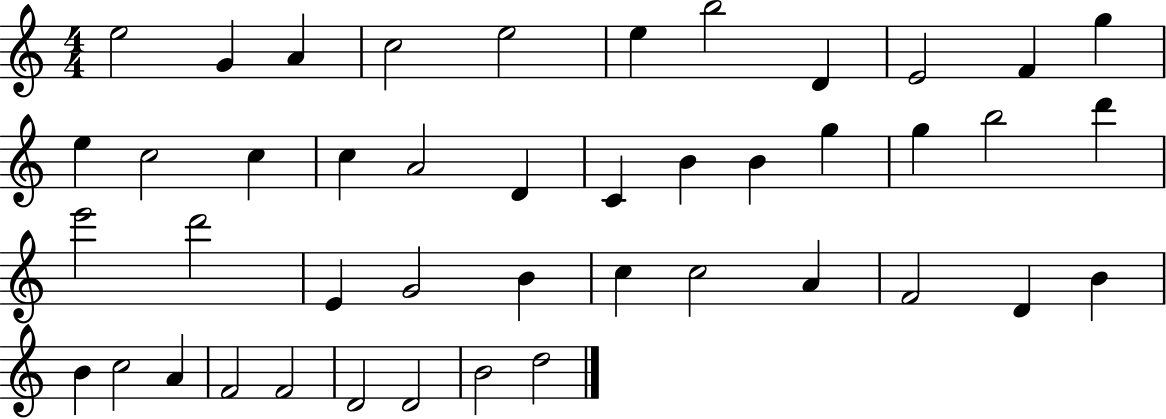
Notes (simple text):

E5/h G4/q A4/q C5/h E5/h E5/q B5/h D4/q E4/h F4/q G5/q E5/q C5/h C5/q C5/q A4/h D4/q C4/q B4/q B4/q G5/q G5/q B5/h D6/q E6/h D6/h E4/q G4/h B4/q C5/q C5/h A4/q F4/h D4/q B4/q B4/q C5/h A4/q F4/h F4/h D4/h D4/h B4/h D5/h